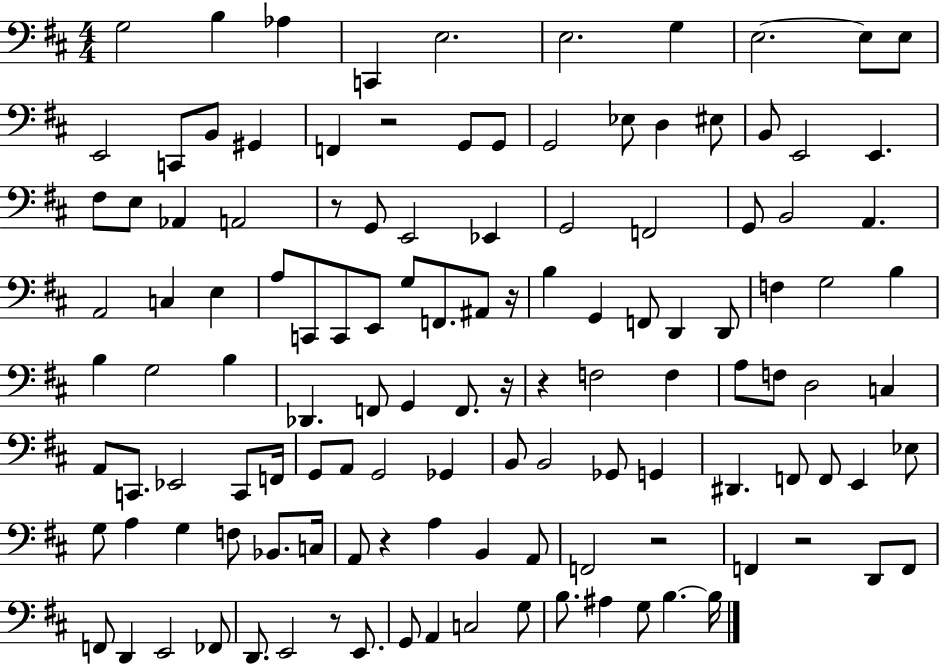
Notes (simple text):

G3/h B3/q Ab3/q C2/q E3/h. E3/h. G3/q E3/h. E3/e E3/e E2/h C2/e B2/e G#2/q F2/q R/h G2/e G2/e G2/h Eb3/e D3/q E#3/e B2/e E2/h E2/q. F#3/e E3/e Ab2/q A2/h R/e G2/e E2/h Eb2/q G2/h F2/h G2/e B2/h A2/q. A2/h C3/q E3/q A3/e C2/e C2/e E2/e G3/e F2/e. A#2/e R/s B3/q G2/q F2/e D2/q D2/e F3/q G3/h B3/q B3/q G3/h B3/q Db2/q. F2/e G2/q F2/e. R/s R/q F3/h F3/q A3/e F3/e D3/h C3/q A2/e C2/e. Eb2/h C2/e F2/s G2/e A2/e G2/h Gb2/q B2/e B2/h Gb2/e G2/q D#2/q. F2/e F2/e E2/q Eb3/e G3/e A3/q G3/q F3/e Bb2/e. C3/s A2/e R/q A3/q B2/q A2/e F2/h R/h F2/q R/h D2/e F2/e F2/e D2/q E2/h Fb2/e D2/e. E2/h R/e E2/e. G2/e A2/q C3/h G3/e B3/e. A#3/q G3/e B3/q. B3/s